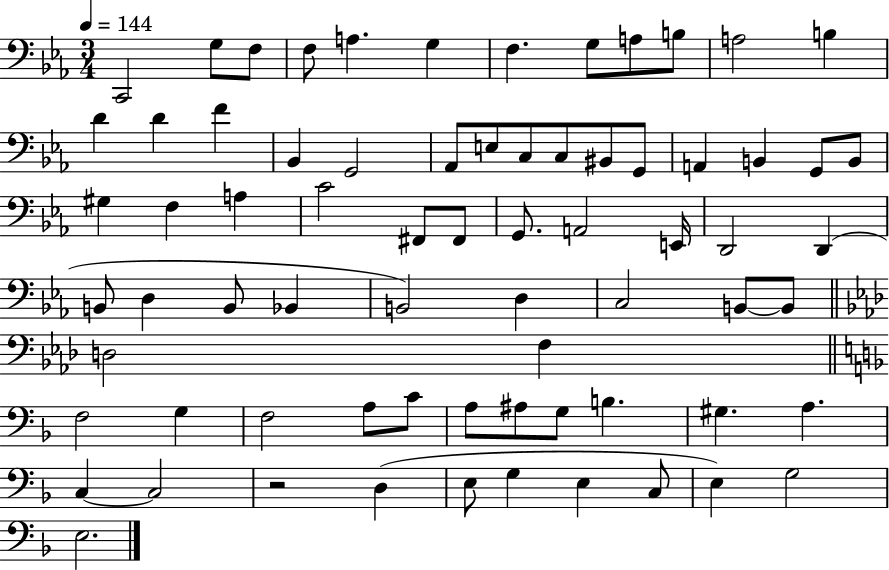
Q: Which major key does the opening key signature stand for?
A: Eb major